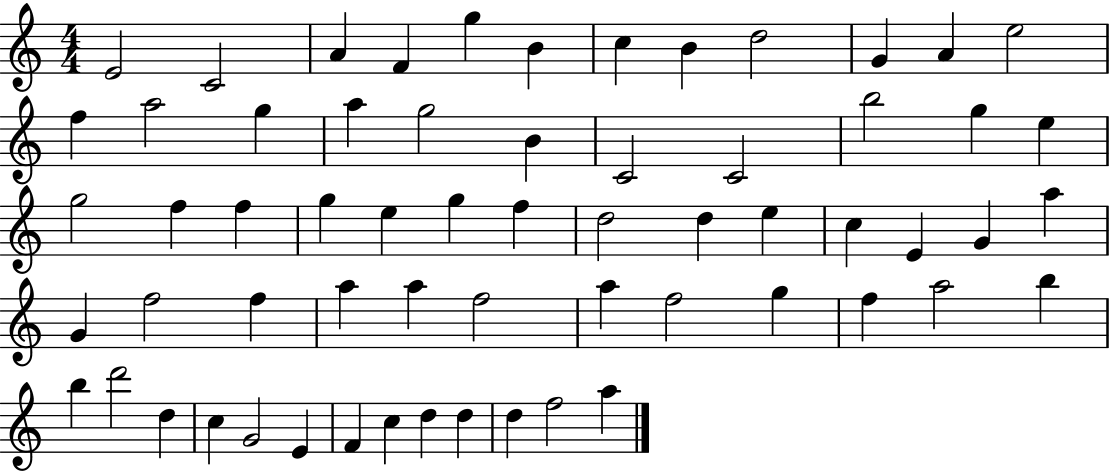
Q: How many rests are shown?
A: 0